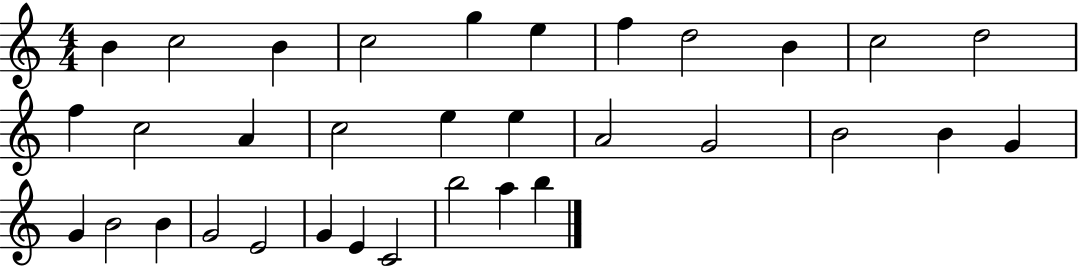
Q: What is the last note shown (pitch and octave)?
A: B5